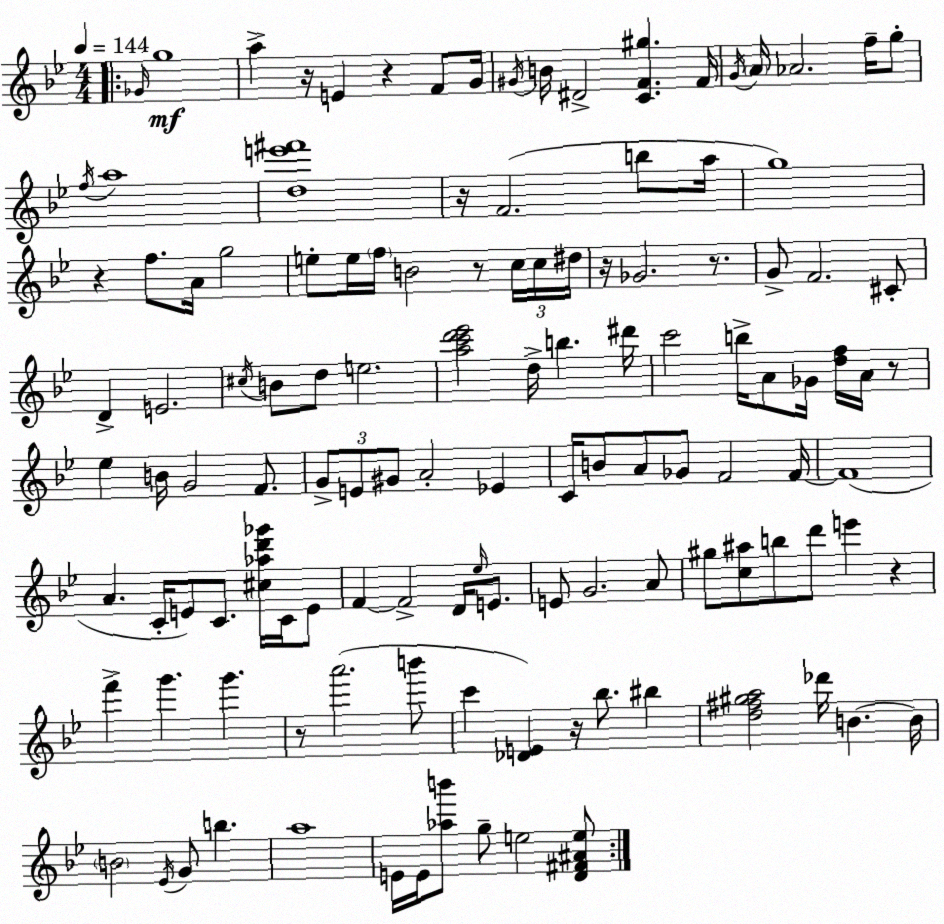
X:1
T:
M:4/4
L:1/8
Q:1/4=144
K:Bb
|: {_G/2} !mf!=g8 | !accent!a2 z/2 =E2 z2 F G/2 | {/^G/2} =B/2 !accent!^D4 [CF^g]3 F/2 | {/G/2} A/2 _A6 !tenuto!f/2 .g |
{/f/2} a8 | [d=e'^f']8 | z/2 (F6 =b a/2 | g8) |
z2 f3/2 A/2 g4 | .=e =e/2 f/2 =B4 z (3c/2 c/2 ^d/2 | z/2 _G6 z3/2 | !accent!G F6 .^C |
!accent!D2 =E6 | {/^c/2} =B d =e6 | [ac'd'e']4 !accent!d/2 =b3 ^d'/2 | c'4 !accent!=b/2 A _G/2 [df]/2 A/2 z |
e2 =B/2 G4 F3/2 | (3!accent!G =E ^G .A4 _E2 | C/2 =B A _G F4 F/2- | (F8 |
A3 .C/2 =E) C3/2 [^c_ad'_g']/2 =C/2 =E | F2- !accent!F4 D/2 {e/2} =E3/2 | =E G6 A | ^g [c^a] =b d' =e'2 z2 |
!accent!f'2 g'3 g'3 | z (a'6 =b' | c'2 [_D=E]2) z/2 b3/2 ^b2 | [d^f^ga]4 _d'/2 =B3- =B/2 |
=B4 {/E/2} G =b3 | a8 | =E/2 =E/2 [_a=b'] !tenuto!g =e4 [D^F^A=e] :|